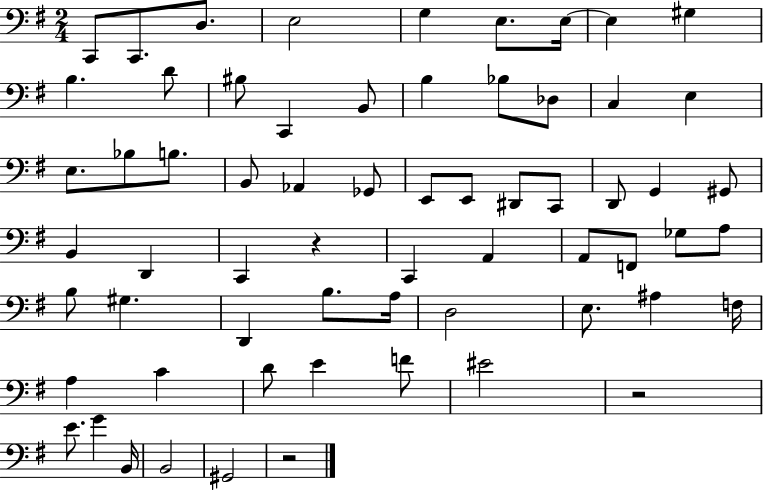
C2/e C2/e. D3/e. E3/h G3/q E3/e. E3/s E3/q G#3/q B3/q. D4/e B#3/e C2/q B2/e B3/q Bb3/e Db3/e C3/q E3/q E3/e. Bb3/e B3/e. B2/e Ab2/q Gb2/e E2/e E2/e D#2/e C2/e D2/e G2/q G#2/e B2/q D2/q C2/q R/q C2/q A2/q A2/e F2/e Gb3/e A3/e B3/e G#3/q. D2/q B3/e. A3/s D3/h E3/e. A#3/q F3/s A3/q C4/q D4/e E4/q F4/e E#4/h R/h E4/e. G4/q B2/s B2/h G#2/h R/h